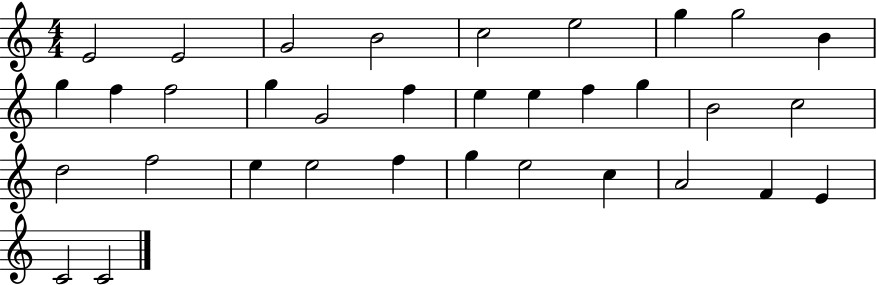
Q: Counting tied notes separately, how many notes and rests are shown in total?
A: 34